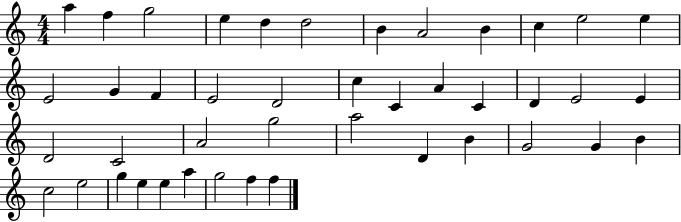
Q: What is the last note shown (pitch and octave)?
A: F5